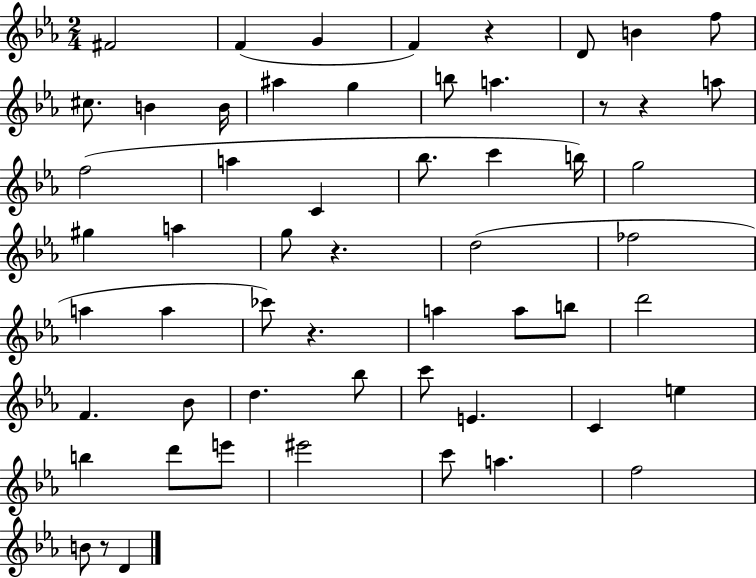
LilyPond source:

{
  \clef treble
  \numericTimeSignature
  \time 2/4
  \key ees \major
  fis'2 | f'4( g'4 | f'4) r4 | d'8 b'4 f''8 | \break cis''8. b'4 b'16 | ais''4 g''4 | b''8 a''4. | r8 r4 a''8 | \break f''2( | a''4 c'4 | bes''8. c'''4 b''16) | g''2 | \break gis''4 a''4 | g''8 r4. | d''2( | fes''2 | \break a''4 a''4 | ces'''8) r4. | a''4 a''8 b''8 | d'''2 | \break f'4. bes'8 | d''4. bes''8 | c'''8 e'4. | c'4 e''4 | \break b''4 d'''8 e'''8 | eis'''2 | c'''8 a''4. | f''2 | \break b'8 r8 d'4 | \bar "|."
}